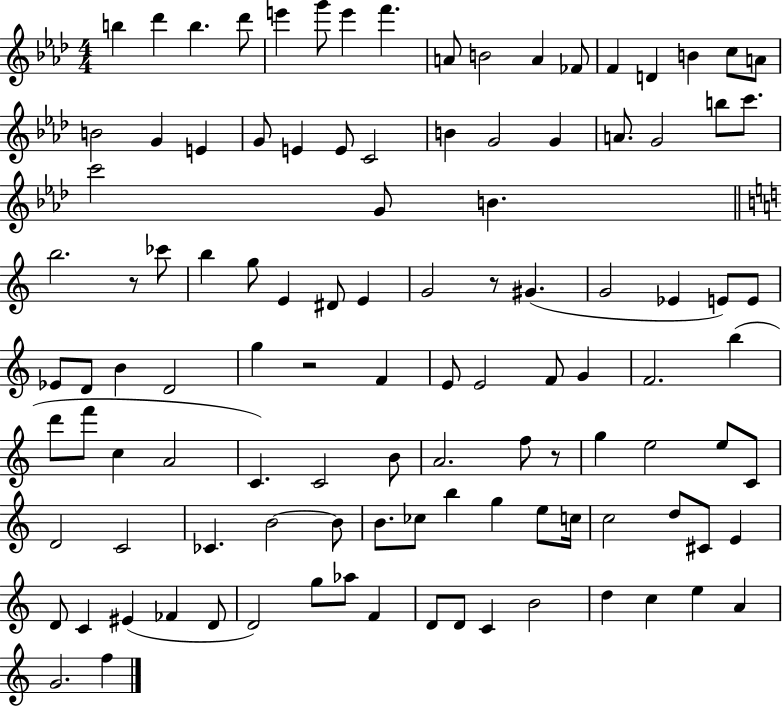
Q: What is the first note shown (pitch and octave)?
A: B5